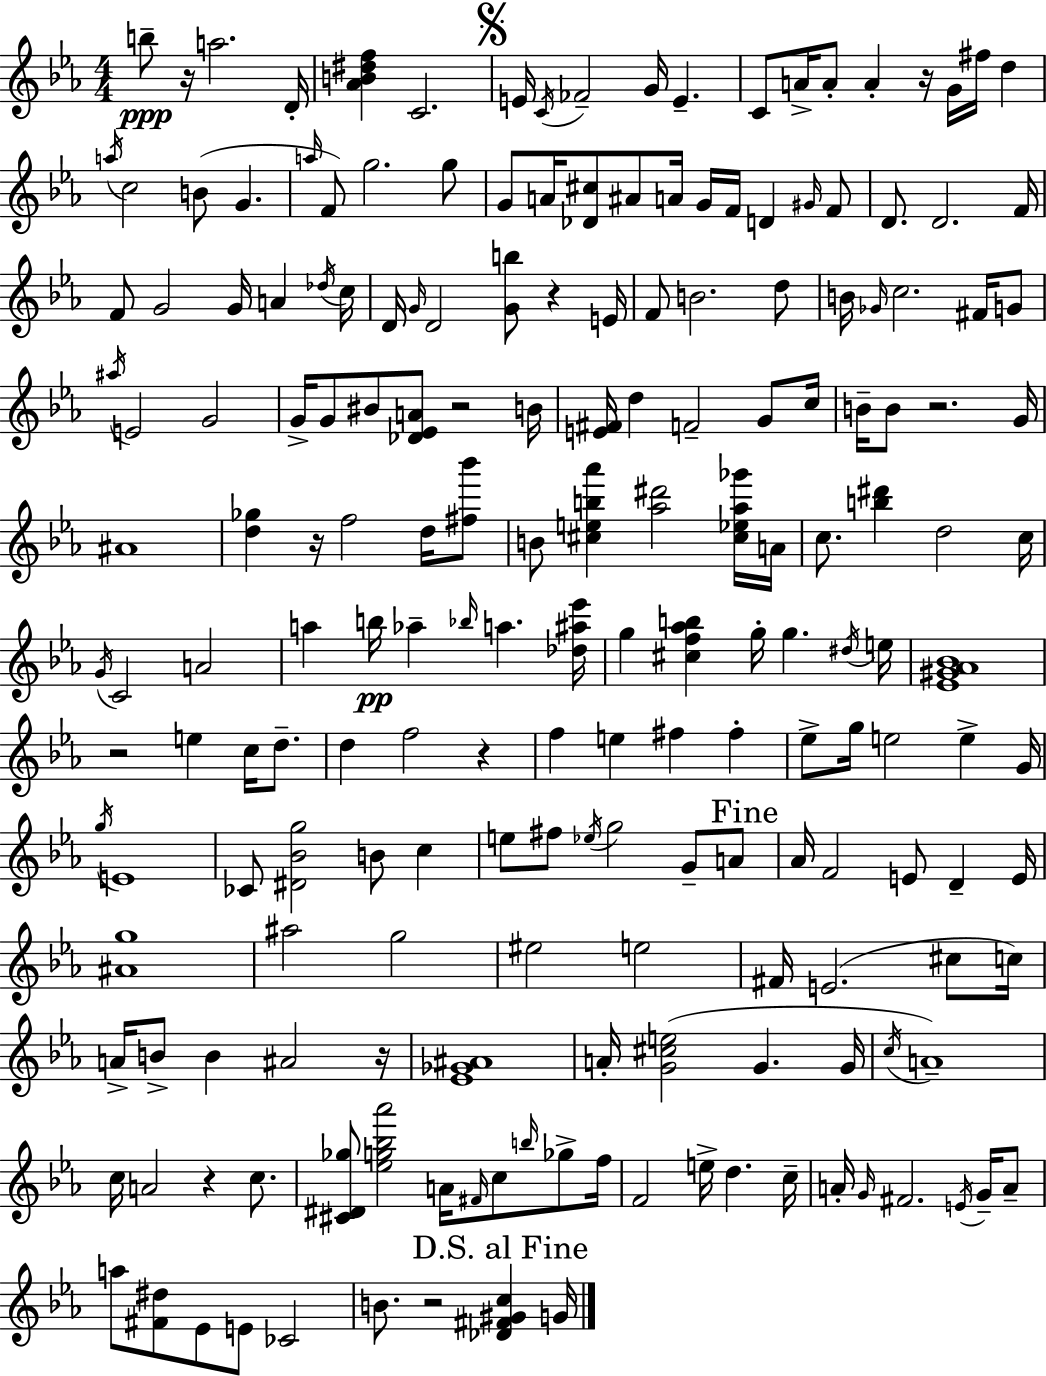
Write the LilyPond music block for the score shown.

{
  \clef treble
  \numericTimeSignature
  \time 4/4
  \key ees \major
  b''8--\ppp r16 a''2. d'16-. | <aes' b' dis'' f''>4 c'2. | \mark \markup { \musicglyph "scripts.segno" } e'16 \acciaccatura { c'16 } fes'2-- g'16 e'4.-- | c'8 a'16-> a'8-. a'4-. r16 g'16 fis''16 d''4 | \break \acciaccatura { a''16 } c''2 b'8( g'4. | \grace { a''16 }) f'8 g''2. g''8 | g'8 a'16 <des' cis''>8 ais'8 a'16 g'16 f'16 d'4 \grace { gis'16 } f'8 | d'8. d'2. f'16 | \break f'8 g'2 g'16 a'4 \acciaccatura { des''16 } c''16 | d'16 \grace { g'16 } d'2 <g' b''>8 r4 e'16 | f'8 b'2. d''8 | b'16 \grace { ges'16 } c''2. fis'16 g'8 | \break \acciaccatura { ais''16 } e'2 g'2 | g'16-> g'8 bis'8 <des' ees' a'>8 r2 b'16 | <e' fis'>16 d''4 f'2-- g'8 c''16 | b'16-- b'8 r2. g'16 | \break ais'1 | <d'' ges''>4 r16 f''2 d''16 <fis'' bes'''>8 | b'8 <cis'' e'' b'' aes'''>4 <aes'' dis'''>2 <cis'' ees'' aes'' ges'''>16 a'16 | c''8. <b'' dis'''>4 d''2 c''16 | \break \acciaccatura { g'16 } c'2 a'2 | a''4 b''16\pp aes''4-- \grace { bes''16 } a''4. <des'' ais'' ees'''>16 | g''4 <cis'' f'' aes'' b''>4 g''16-. g''4. \acciaccatura { dis''16 } e''16 | <ees' gis' aes' bes'>1 | \break r2 e''4 c''16 d''8.-- | d''4 f''2 r4 | f''4 e''4 fis''4 fis''4-. | ees''8-> g''16 e''2 e''4-> g'16 | \break \acciaccatura { g''16 } e'1 | ces'8 <dis' bes' g''>2 b'8 c''4 | e''8 fis''8 \acciaccatura { ees''16 } g''2 g'8-- a'8 | \once \override Score.RehearsalMark.break-visibility = #begin-of-line-invisible \once \override Score.RehearsalMark.self-alignment-X = #RIGHT \mark "Fine" aes'16 f'2 e'8 d'4-- e'16 | \break <ais' g''>1 | ais''2 g''2 | eis''2 e''2 | fis'16 e'2.( cis''8 c''16) | \break a'16-> b'8-> b'4 ais'2 r16 | <ees' ges' ais'>1 | a'16-. <g' cis'' e''>2( g'4. g'16 | \acciaccatura { c''16 } a'1--) | \break c''16 a'2 r4 c''8. | <cis' dis' ges''>8 <ees'' g'' bes'' aes'''>2 a'16 \grace { fis'16 } c''8 \grace { b''16 } ges''8-> f''16 | f'2 e''16-> d''4. c''16-- | a'16-. \grace { g'16 } fis'2. \acciaccatura { e'16 } g'16-- a'8-- | \break a''8 <fis' dis''>8 ees'8 e'8 ces'2 | b'8. r2 <des' fis' gis' c''>4 g'16 | \once \override Score.RehearsalMark.break-visibility = #begin-of-line-invisible \once \override Score.RehearsalMark.self-alignment-X = #RIGHT \mark "D.S. al Fine" \bar "|."
}